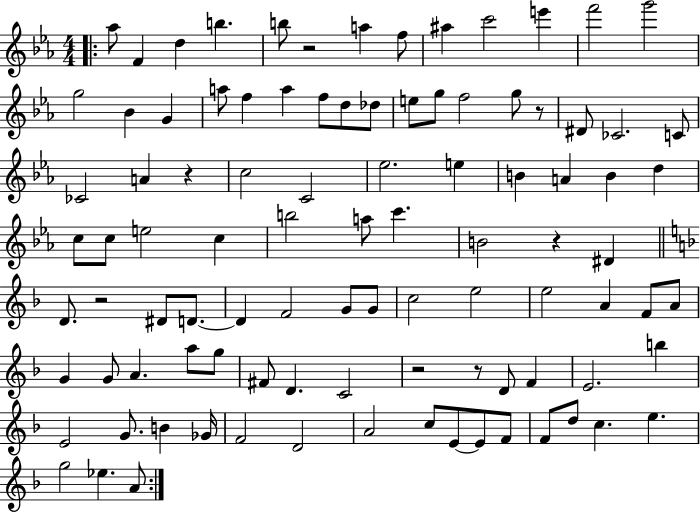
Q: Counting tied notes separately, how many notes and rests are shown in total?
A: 97